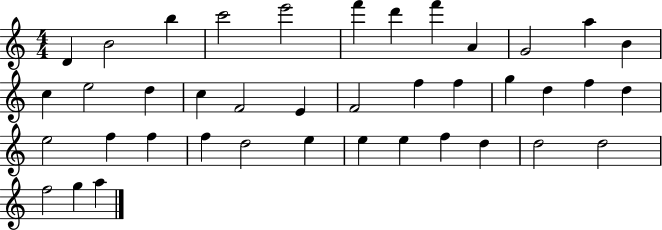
{
  \clef treble
  \numericTimeSignature
  \time 4/4
  \key c \major
  d'4 b'2 b''4 | c'''2 e'''2 | f'''4 d'''4 f'''4 a'4 | g'2 a''4 b'4 | \break c''4 e''2 d''4 | c''4 f'2 e'4 | f'2 f''4 f''4 | g''4 d''4 f''4 d''4 | \break e''2 f''4 f''4 | f''4 d''2 e''4 | e''4 e''4 f''4 d''4 | d''2 d''2 | \break f''2 g''4 a''4 | \bar "|."
}